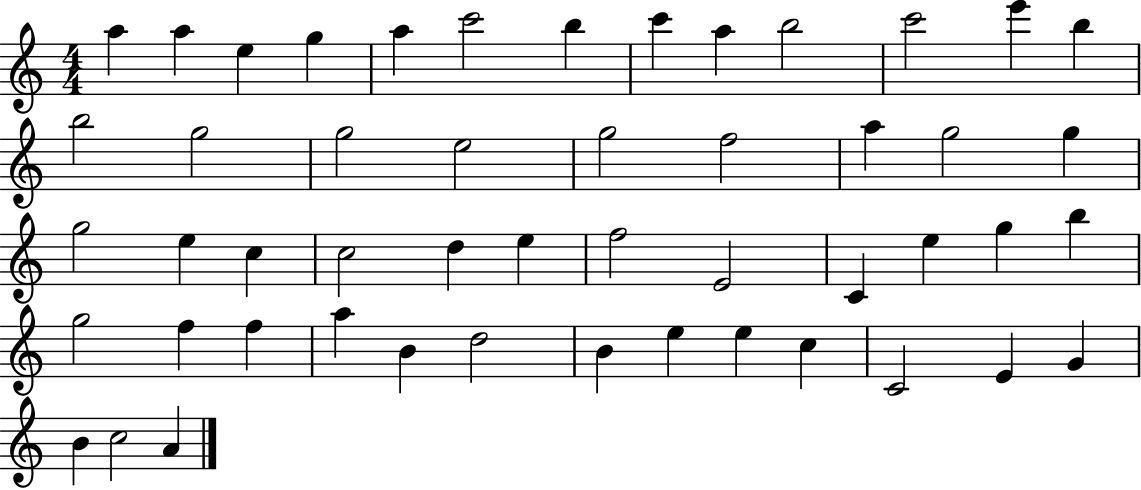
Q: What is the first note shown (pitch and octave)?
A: A5